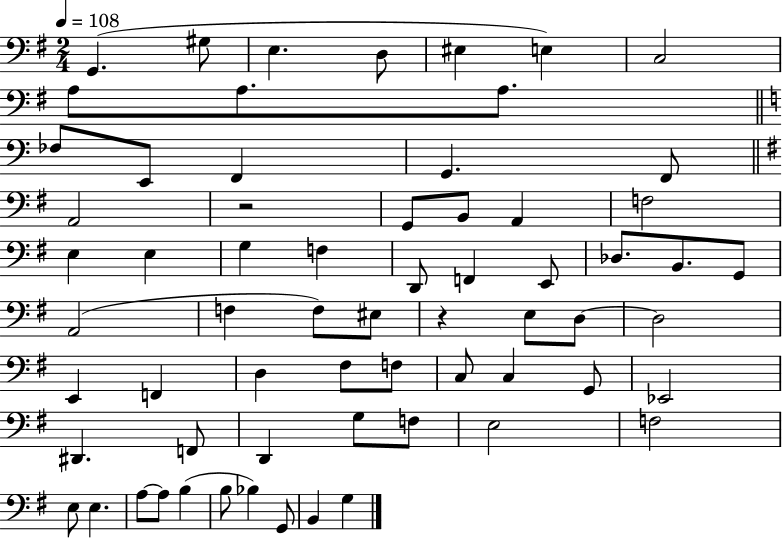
X:1
T:
M:2/4
L:1/8
Q:1/4=108
K:G clef=bass
(G,,3 ^G, | E,3 D, | ^E,2 =E,2) | C,4 |
A, A,3/2 A,3/2 ||
K:Am clef=bass
_F, E,, =F,,2 | G,,3 F,, ||
K:G clef=bass
A,,4 | z4 | G,, B,, A,,2 | =F,4 |
E,2 E,2 | G,2 =F,2 | D,, =F,,2 E,, | _D,3/2 B,,3/2 G,, |
(A,,4 | =F,2 =F,) ^E, | z2 E, D,- | D,4 |
E,,2 =F,,2 | D,2 F, =F, | C, C,2 G,, | _E,,4 |
^D,,3 =F,, | D,,2 G, =F, | E,4 | =F,4 |
E, E,3 | A,- A, (B,2 | B, _B,2) G,, | B,,2 G,2 |]